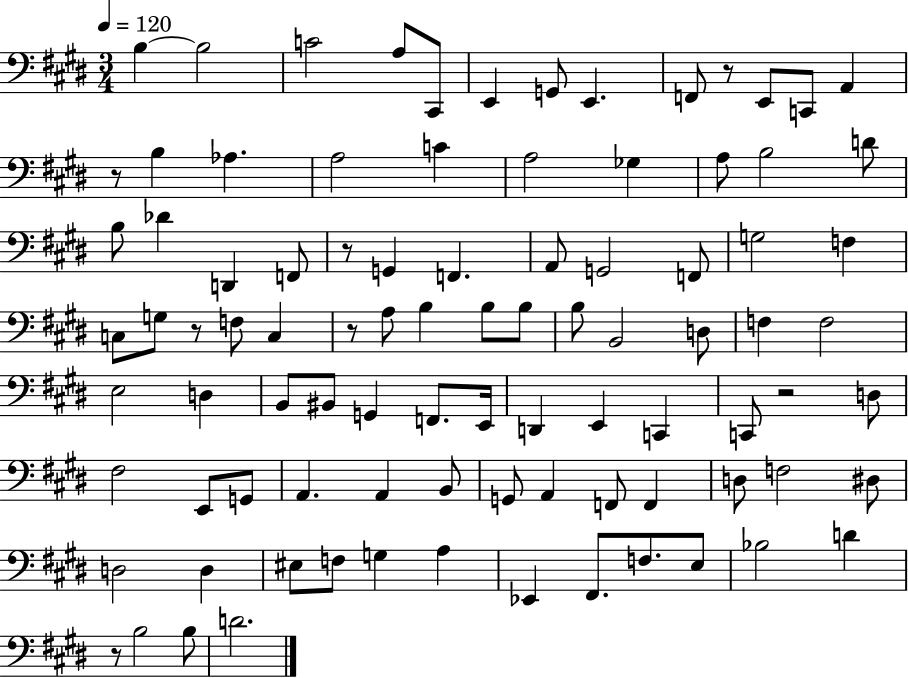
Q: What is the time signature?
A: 3/4